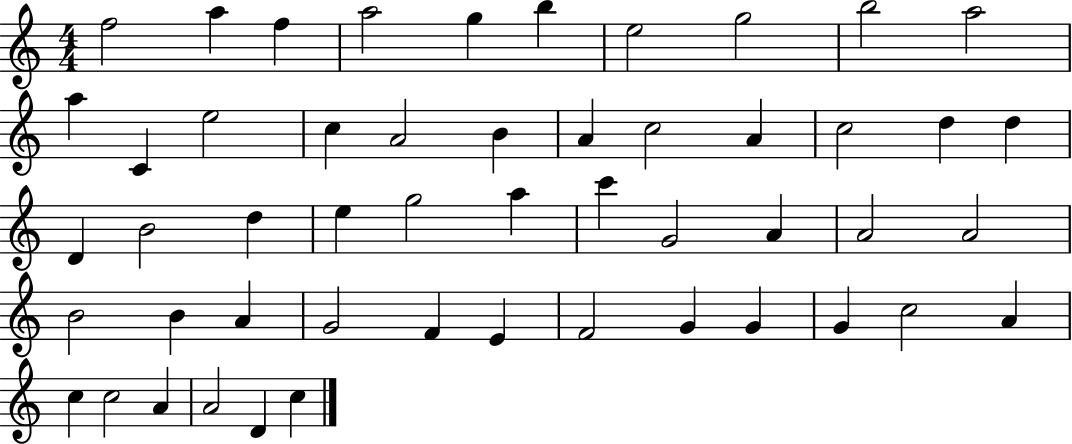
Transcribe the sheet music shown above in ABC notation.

X:1
T:
M:4/4
L:1/8
K:C
f4 a2 f2 | a4 g2 b2 | e4 g4 | b4 a4 |
a2 C2 e4 | c2 A4 B2 | A2 c4 A2 | c4 d2 d2 |
D2 B4 d2 | e2 g4 a2 | c'2 G4 A2 | A4 A4 |
B4 B2 A2 | G4 F2 E2 | F4 G2 G2 | G2 c4 A2 |
c2 c4 A2 | A4 D2 c2 |]